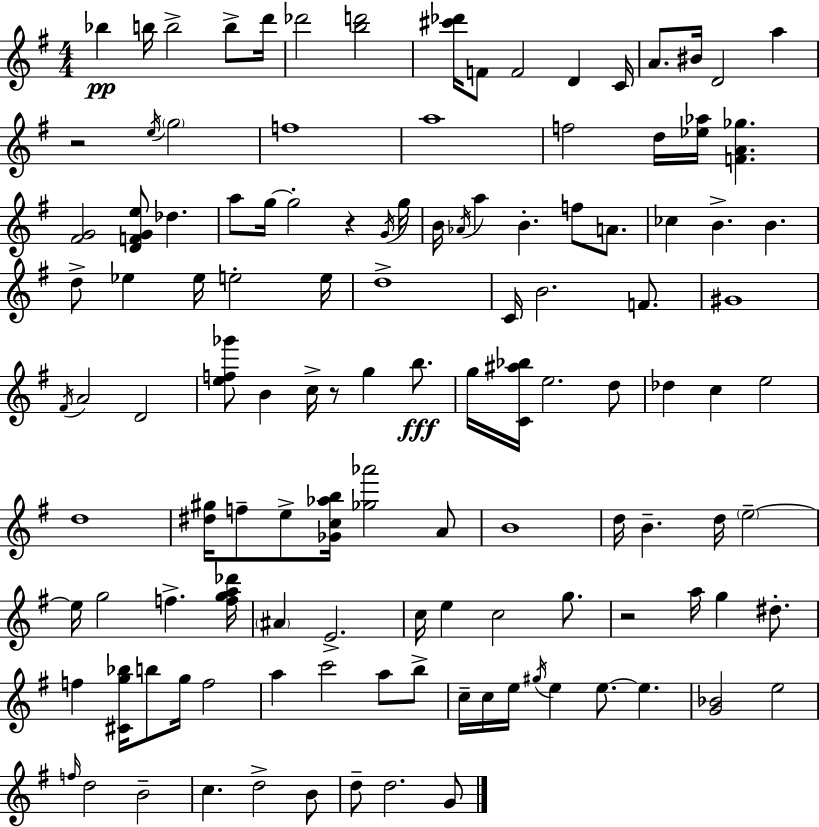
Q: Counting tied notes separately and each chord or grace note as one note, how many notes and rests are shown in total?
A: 122